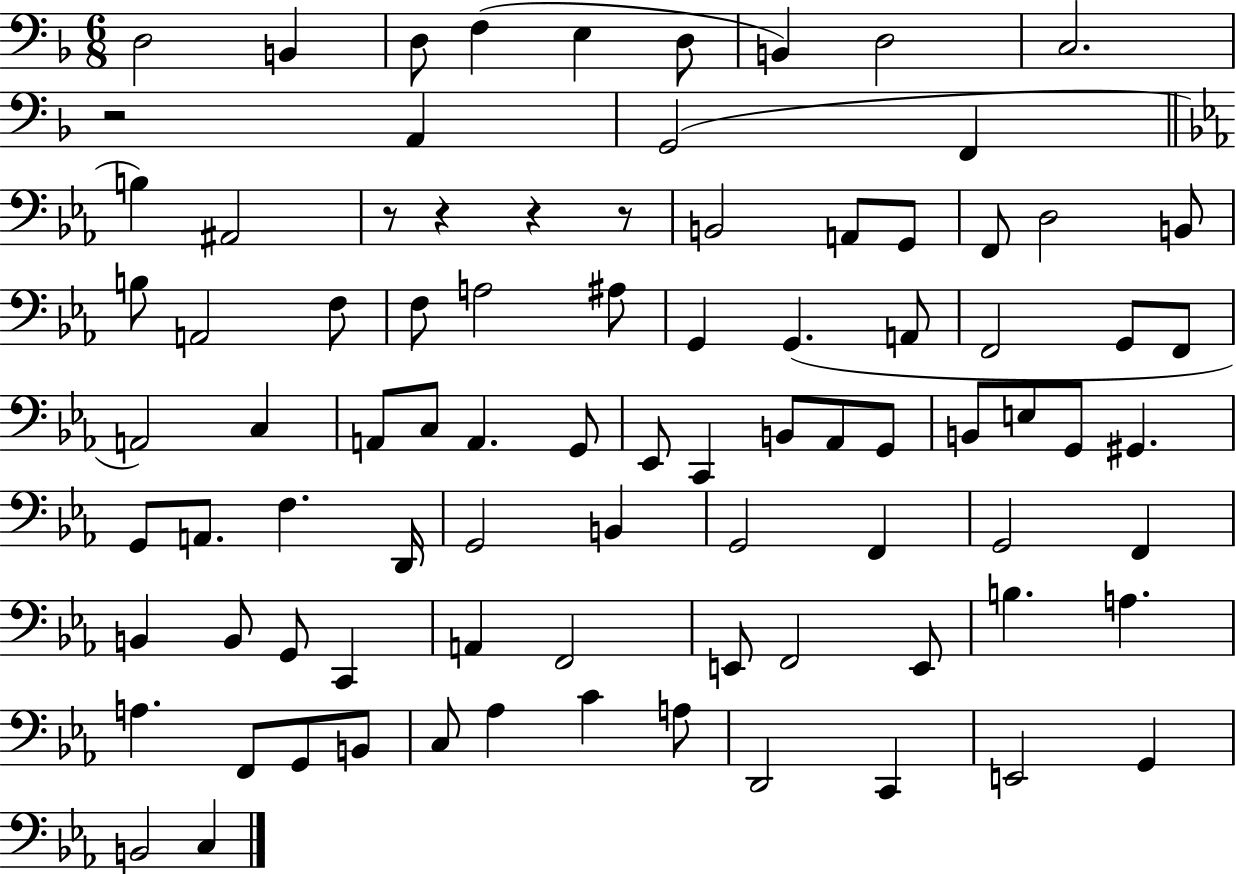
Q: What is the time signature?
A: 6/8